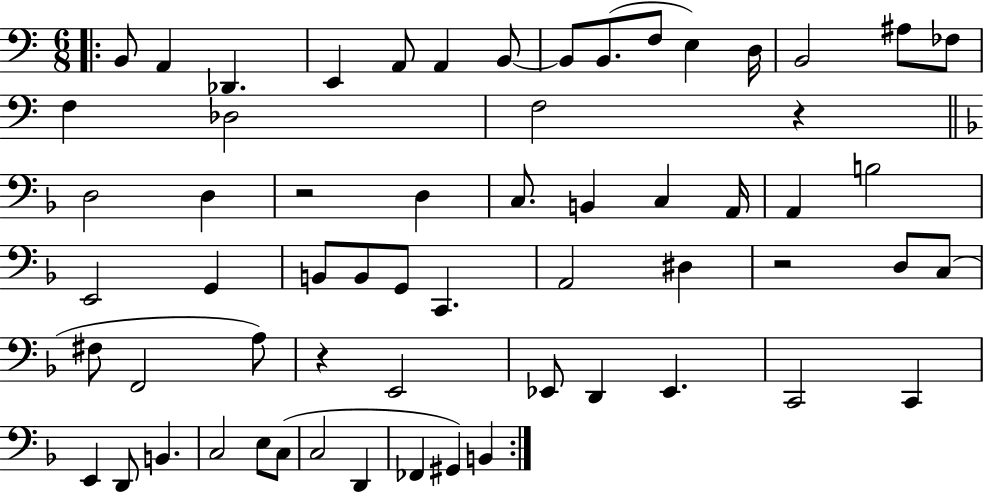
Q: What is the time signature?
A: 6/8